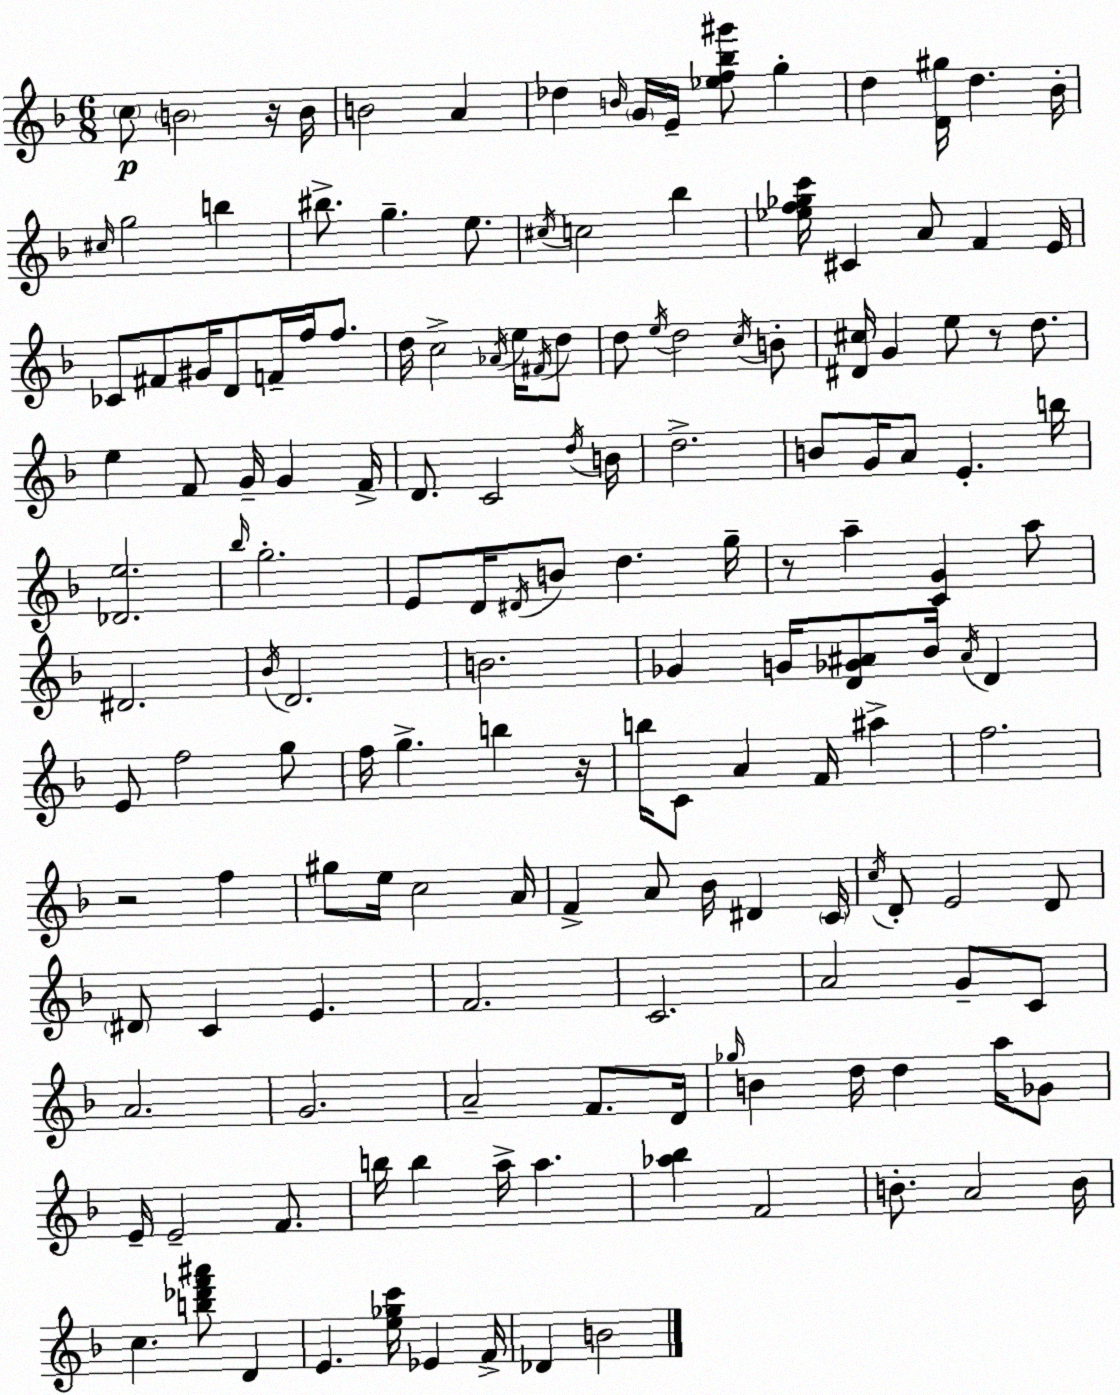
X:1
T:
M:6/8
L:1/8
K:F
!p!c =B4 z/2 =B/2 | =B4 A2 | _d2 {=B/2} G/2 !tenuto!E/2 [_ef_b^g'] .=g2 | d2 [D^g]/2 d3 .B/2 |
{^c/2} g4 =b2 | !accent!^b3/2 !tenuto!g3 e3/2 | {/^c/2} =c4 b2 | [_ef_gc']/2 ^C2 A F2 =E/2 |
_C ^F ^G/2 D !tenuto!=F/2 =f/2 =f3/2 | d/2 !accent!c4 {/_A/2} e/2 {/^F/2} d | d {/e/2} d4 {/c/2} .=B | [^D^c]/2 G2 e z =d3/2 |
e2 F !tenuto!G/2 G2 !accent!F/2 | D3/2 C4 {/d/2} =B/2 | !accent!d6 | =B G/2 A .E3 =b/2 |
[_De]6 | {b/2} .g6 | E D/2 {/^D/2} =B =d3 !tenuto!g/2 | z !tenuto!a2 [CG]2 a |
^D6 | {/B/2} D6 | =B6 | _G2 =G/2 [D_G^A] B/2 {/^A/2} D2 |
E f4 g | f/2 !accent!g3 =b2 z/2 | =b/2 C A2 F/2 !accent!^a2 | f6 |
z4 f2 | ^g e/2 c4 A/2 | !accent!F2 A B/2 ^D2 C/2 | {/c/2} .D E4 D |
^D C2 E3 | F6 | C6 | A4 !tenuto!G C |
A6 | G6 | !tenuto!A4 F3/2 D/2 | {_g/2} =B2 d/2 d2 a/2 _G |
!tenuto!E/2 !tenuto!E4 F3/2 | =b/2 =b2 !accent!a/2 a3 | [_ab]2 F4 | .=B3/2 A4 =B/2 |
c3 [=b_d'f'^a'] =D2 | E3 [e_gc']/2 _E2 !accent!F/2 | _D2 =B4 |]